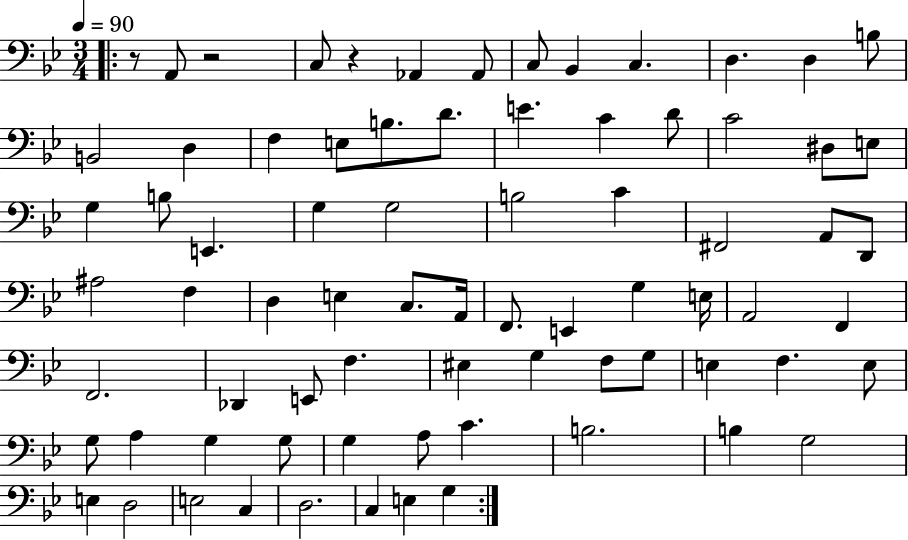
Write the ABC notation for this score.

X:1
T:
M:3/4
L:1/8
Q:1/4=90
K:Bb clef=bass
|: z A,, z4 | C, z2 _A,,2 _A,, | C, B,,2 C,3 | D,3 D,2 =B, |
=B,,4 D,2 | F,2 =E, =B,3/2 D3/2 | =E3 C2 D | C4 ^D, =E, |
G,2 =B, =E,,3 | G,2 G,4 | =B,4 C2 | ^F,,4 A,, D,, |
^A,4 F,2 | D,2 =E,2 C,3/2 A,,/2 | F,,3/2 =E,,2 G,2 =E,/2 | A,,4 F,,2 |
F,,6 | _D,,2 =E,, F,3 | ^E,2 G,2 F, G, | =E,2 F,3 =E, |
G, A,2 G,2 G, | G,2 A, C3 | =B,6 | =B,2 G,4 |
=E,2 D,4 | =E,4 C,2 | D,6 | C,2 =E,2 G,2 :|